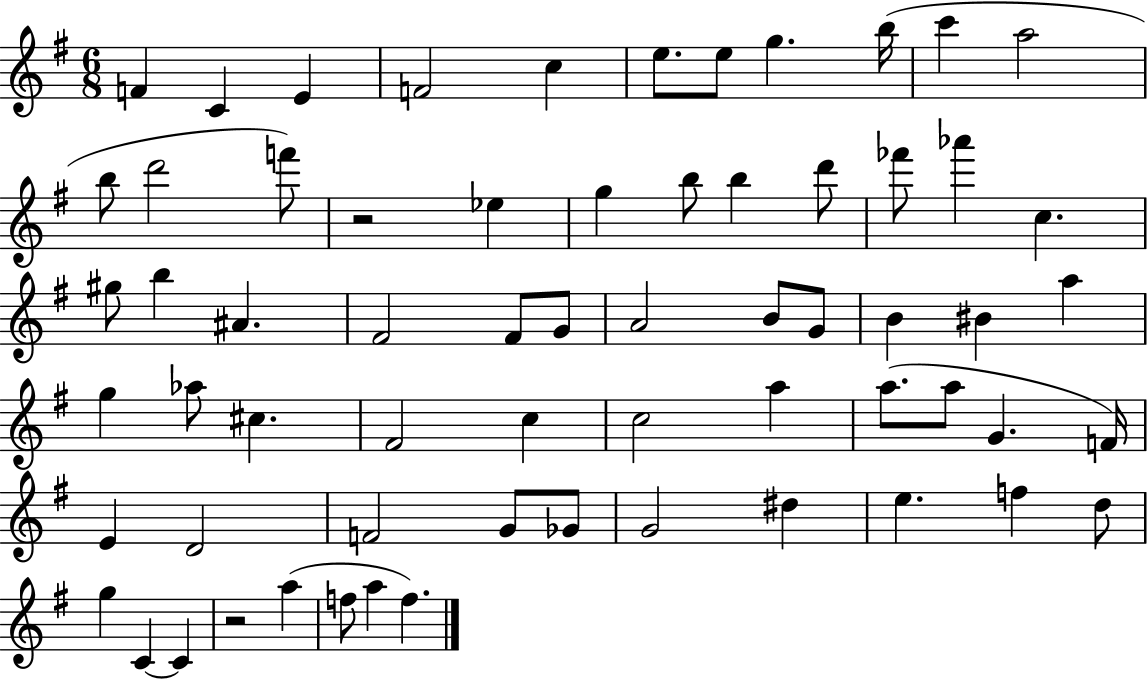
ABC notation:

X:1
T:
M:6/8
L:1/8
K:G
=F2 C2 E2 | =F4 c2 | e3/2 e g3 (b/2 | c'2 a4 |
b d'4 =f') | z4 _e2 | g2 b b2 d' | _f' _a'2 c3 |
^g b2 ^A3 | F4 F G | A4 B G | B2 ^B2 a2 |
g2 _a ^c3 | F4 c2 | c4 a2 | (a3/2 a G3 =F/2) |
E2 D4 | =F4 G _G | G4 ^d2 | e3 =f2 d |
g2 C2- C2 | z4 (a2 | =f a2 =f3) |]